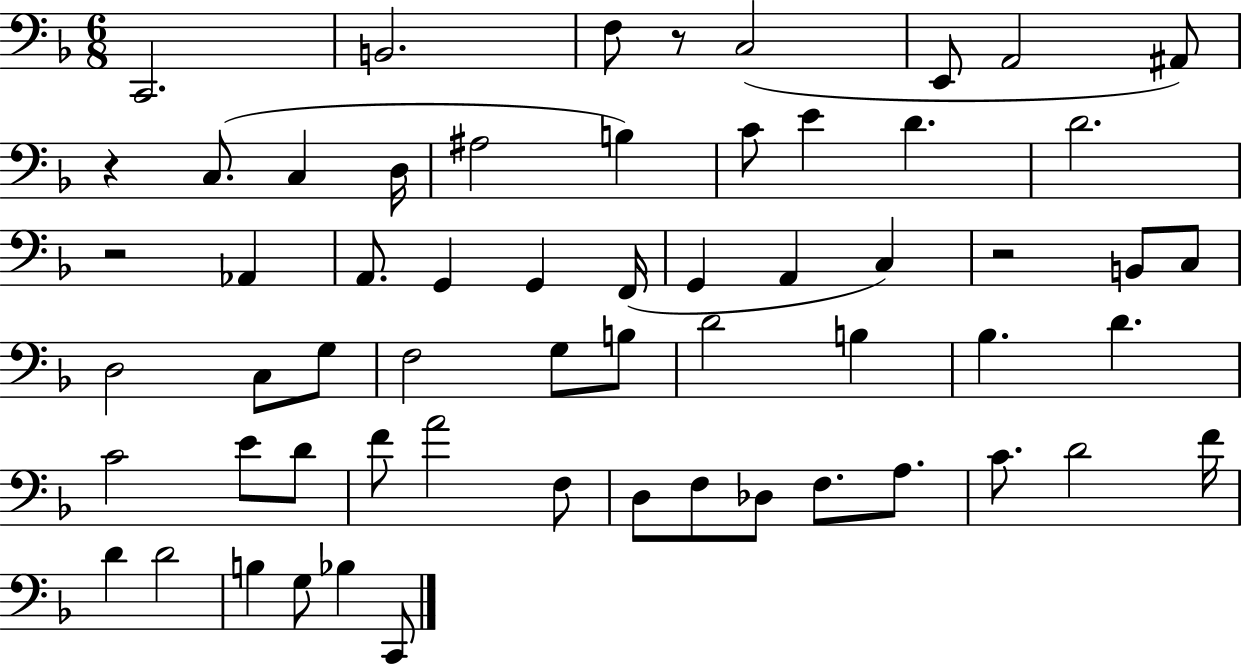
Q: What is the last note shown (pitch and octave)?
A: C2